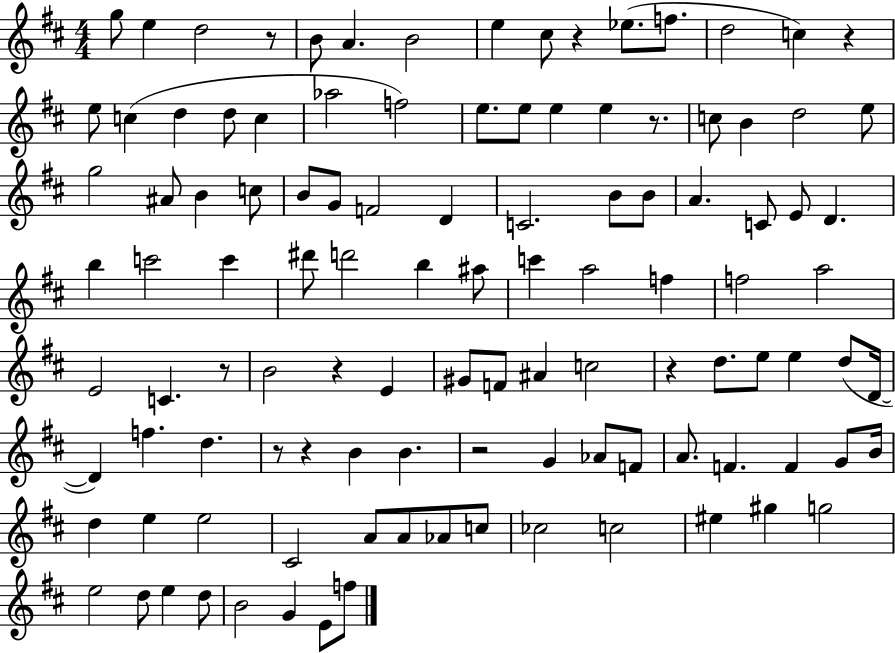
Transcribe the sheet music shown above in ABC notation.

X:1
T:
M:4/4
L:1/8
K:D
g e2 d4 z | B A3 B4 | e2 c z2 (_e3/2 =f3/2 | d4 =c2) z2 |
e (=c2 d2 d =c2 | _a4 =f4) | e3/2 e e2 e2 z3/2 | =c B2 d4 e |
g4 ^A B2 =c | B G =F4 D2 | =C6 B B | A3 =C E D3 |
b2 =c'4 =c'2 | ^d' =d'4 b2 ^a | =c'2 a4 =f2 | =f4 a4 |
E4 =C3 z | B4 z2 E2 | ^G =F ^A2 =c4 | z2 d3/2 e e2 (d D/2- |
D2) =f3 d3 | z z2 B2 B3 | z4 G2 _A =F | A3/2 =F3 =F2 G B/2 |
d2 e2 e4 | C4 A A _A =c | _c4 =c4 | ^e2 ^g2 =g4 |
e4 d e2 d | B4 G2 E =f |]